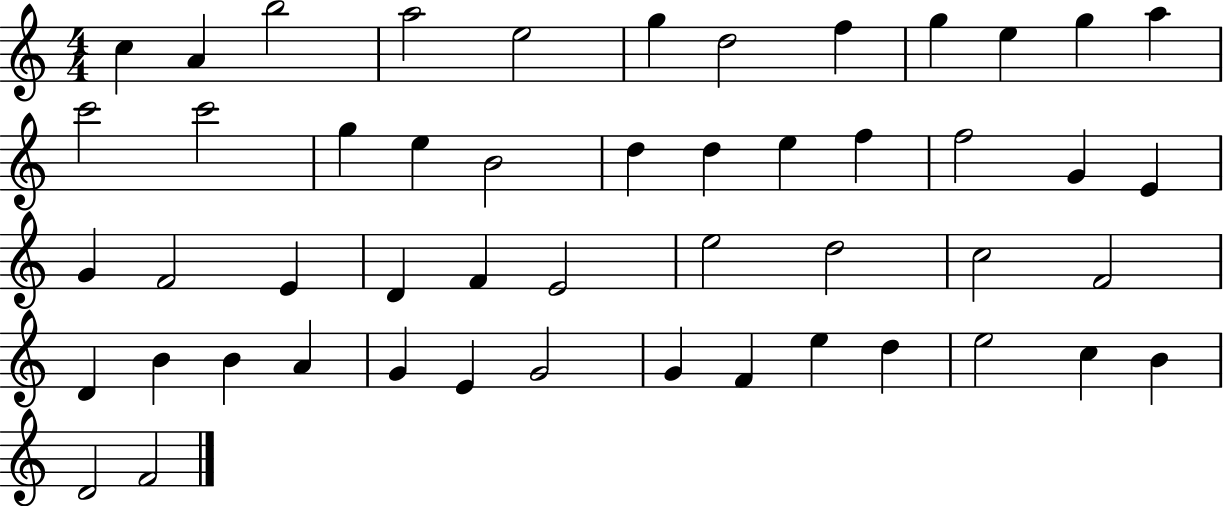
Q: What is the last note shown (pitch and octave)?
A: F4